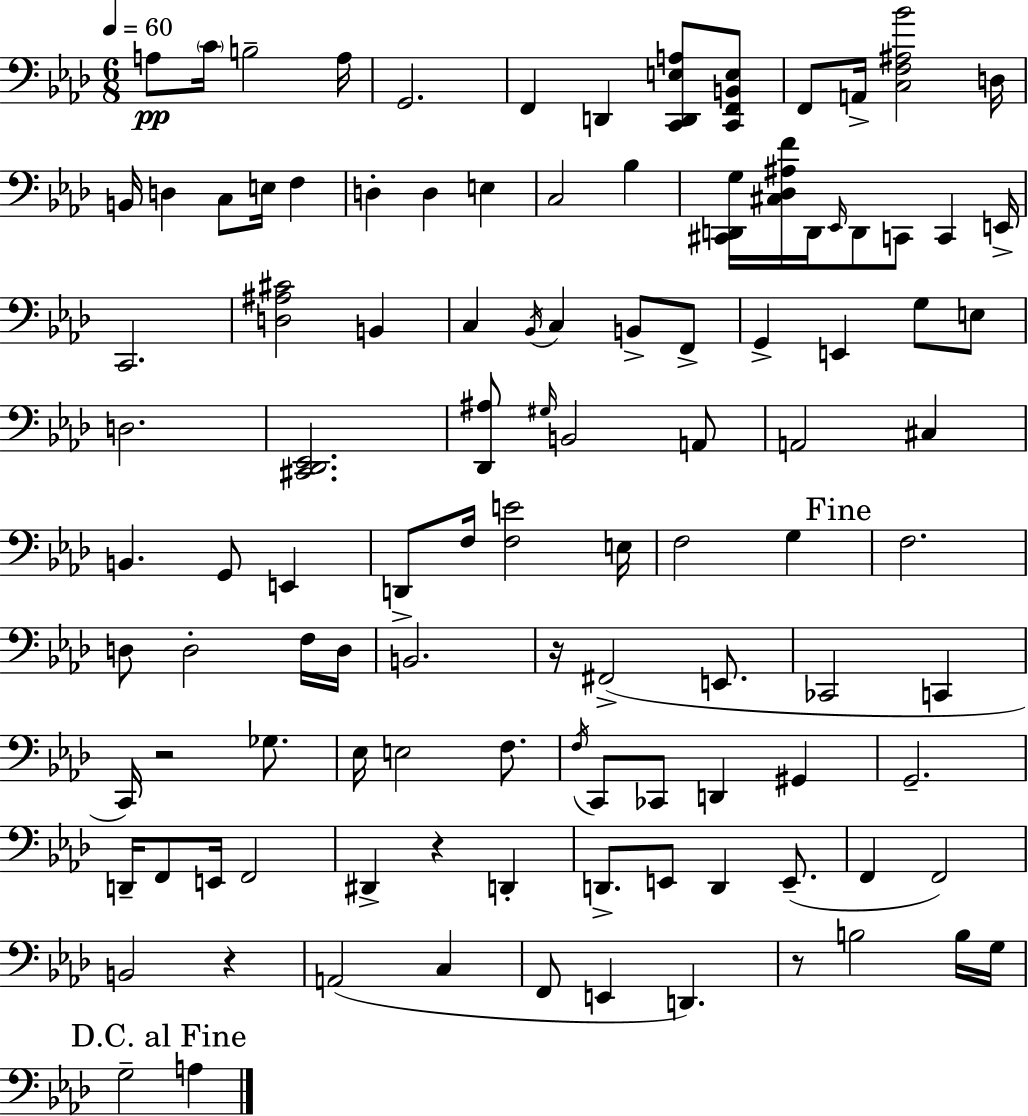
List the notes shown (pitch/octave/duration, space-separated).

A3/e C4/s B3/h A3/s G2/h. F2/q D2/q [C2,D2,E3,A3]/e [C2,F2,B2,E3]/e F2/e A2/s [C3,F3,A#3,Bb4]/h D3/s B2/s D3/q C3/e E3/s F3/q D3/q D3/q E3/q C3/h Bb3/q [C#2,D2,G3]/s [C#3,Db3,A#3,F4]/s D2/s {Eb2/s} D2/e C2/e C2/q E2/s C2/h. [D3,A#3,C#4]/h B2/q C3/q {Bb2/s} C3/q B2/e F2/e G2/q E2/q G3/e E3/e D3/h. [C#2,Db2,Eb2]/h. [Db2,A#3]/e {G#3/s} B2/h A2/e A2/h C#3/q B2/q. G2/e E2/q D2/e F3/s [F3,E4]/h E3/s F3/h G3/q F3/h. D3/e D3/h F3/s D3/s B2/h. R/s F#2/h E2/e. Cb2/h C2/q C2/s R/h Gb3/e. Eb3/s E3/h F3/e. {F3/s} C2/e Cb2/e D2/q G#2/q G2/h. D2/s F2/e E2/s F2/h D#2/q R/q D2/q D2/e. E2/e D2/q E2/e. F2/q F2/h B2/h R/q A2/h C3/q F2/e E2/q D2/q. R/e B3/h B3/s G3/s G3/h A3/q